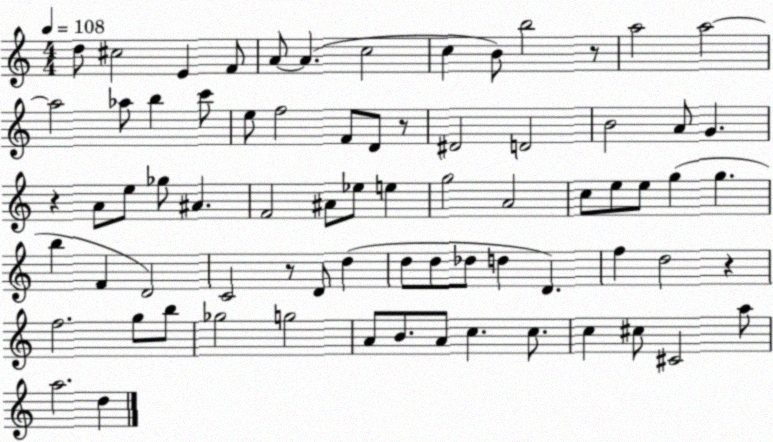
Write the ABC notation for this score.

X:1
T:
M:4/4
L:1/8
Q:1/4=108
K:C
d ^c4 E2 F | A- (A3 c4 | c2 B) b4 z | a4 a4- |
a4 _a b2 c' | e f4 F D z | ^D4 =D4 | B4 A G3 |
z2 A e _g ^A3 | F4 ^A _e =e2 | g4 A4 | c e e (g2 g3 |
b2 F2 D4) | C4 z D (d2 | d d _d =d2 =D3) | f2 d4 z2 |
f6 g b | _g4 =g4 | A B3/2 A c3 c3/2 | c2 ^c ^C4 a |
a6 d2 |]